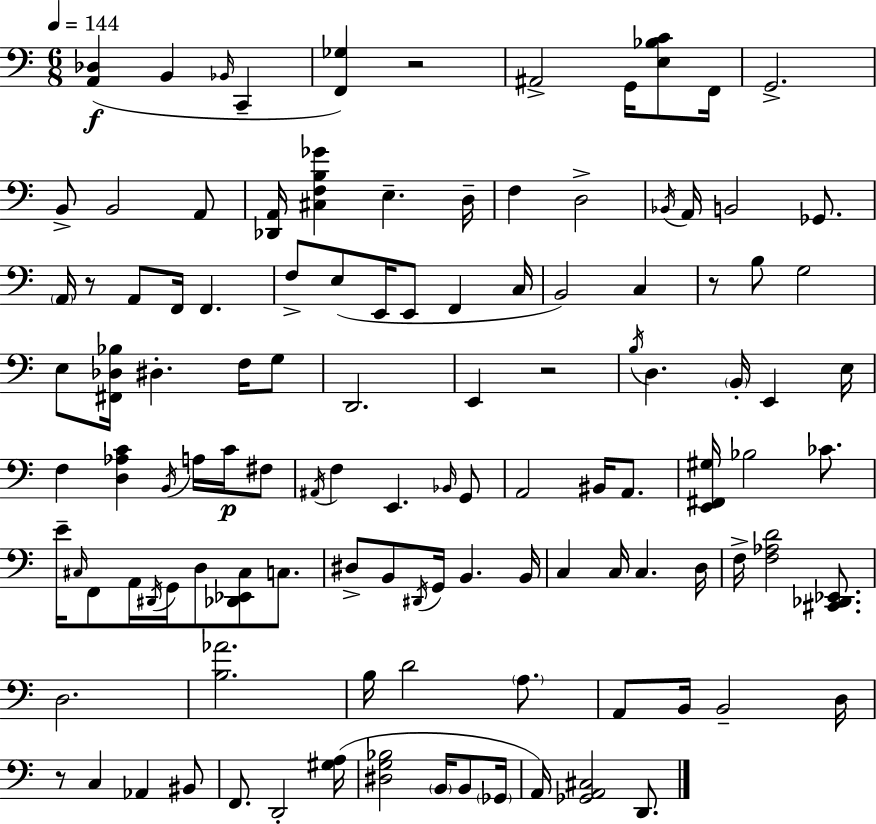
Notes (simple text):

[A2,Db3]/q B2/q {Bb2/s} C2/q [F2,Gb3]/q R/h A#2/h G2/s [E3,Bb3,C4]/e F2/s G2/h. B2/e B2/h A2/e [Db2,A2]/s [C#3,F3,B3,Gb4]/q E3/q. D3/s F3/q D3/h {Bb2/s} A2/s B2/h Gb2/e. A2/s R/e A2/e F2/s F2/q. F3/e E3/e E2/s E2/e F2/q C3/s B2/h C3/q R/e B3/e G3/h E3/e [F#2,Db3,Bb3]/s D#3/q. F3/s G3/e D2/h. E2/q R/h {B3/s} D3/q. B2/s E2/q E3/s F3/q [D3,Ab3,C4]/q {B2/s} A3/s C4/s F#3/e {A#2/s} F3/q E2/q. {Bb2/s} G2/e A2/h B#2/s A2/e. [E2,F#2,G#3]/s Bb3/h Cb4/e. E4/s {C#3/s} F2/e A2/s {D#2/s} G2/s D3/e [Db2,Eb2,C#3]/e C3/e. D#3/e B2/e {D#2/s} G2/s B2/q. B2/s C3/q C3/s C3/q. D3/s F3/s [F3,Ab3,D4]/h [C#2,Db2,Eb2]/e. D3/h. [B3,Ab4]/h. B3/s D4/h A3/e. A2/e B2/s B2/h D3/s R/e C3/q Ab2/q B#2/e F2/e. D2/h [G#3,A3]/s [D#3,G3,Bb3]/h B2/s B2/e Gb2/s A2/s [Gb2,A2,C#3]/h D2/e.